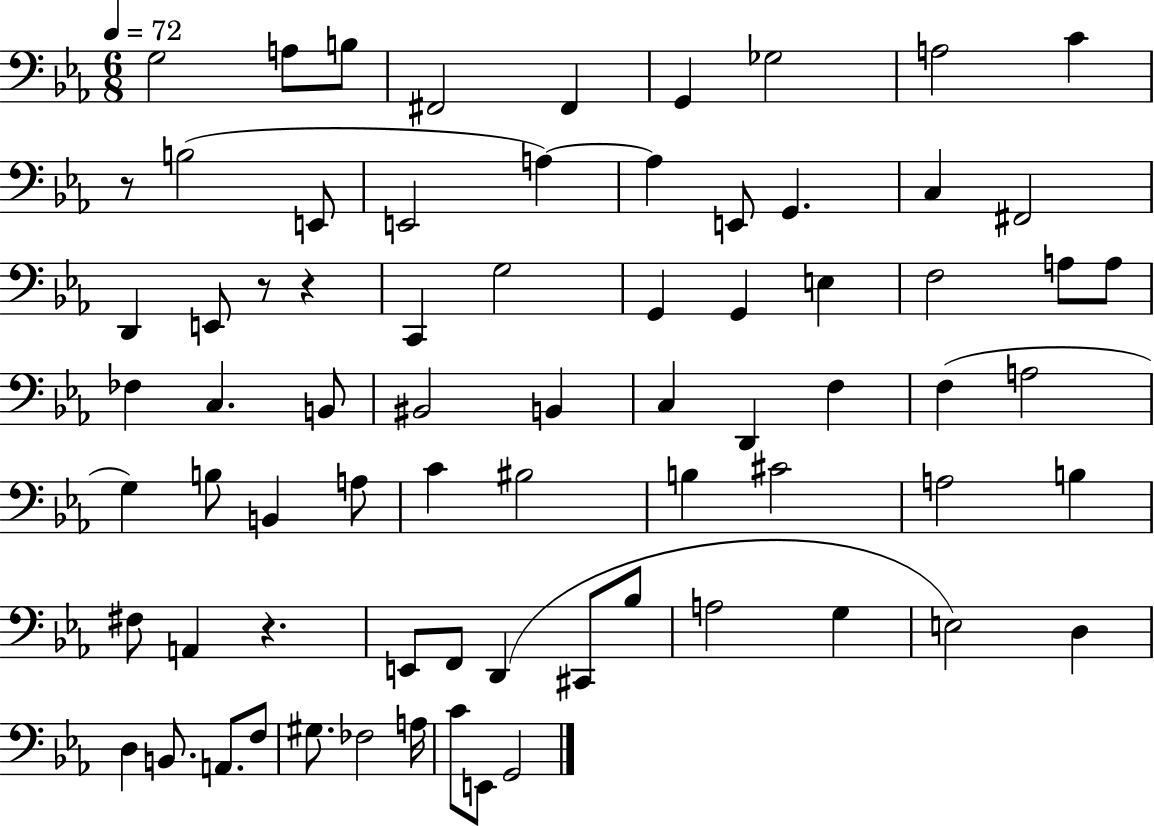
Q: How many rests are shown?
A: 4